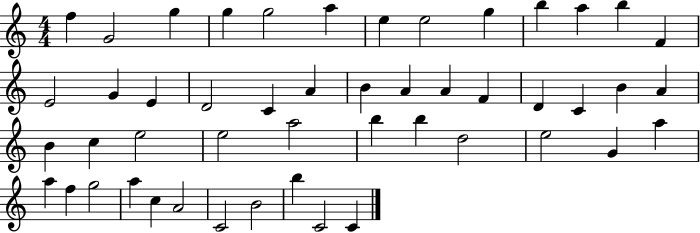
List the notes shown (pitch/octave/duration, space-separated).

F5/q G4/h G5/q G5/q G5/h A5/q E5/q E5/h G5/q B5/q A5/q B5/q F4/q E4/h G4/q E4/q D4/h C4/q A4/q B4/q A4/q A4/q F4/q D4/q C4/q B4/q A4/q B4/q C5/q E5/h E5/h A5/h B5/q B5/q D5/h E5/h G4/q A5/q A5/q F5/q G5/h A5/q C5/q A4/h C4/h B4/h B5/q C4/h C4/q